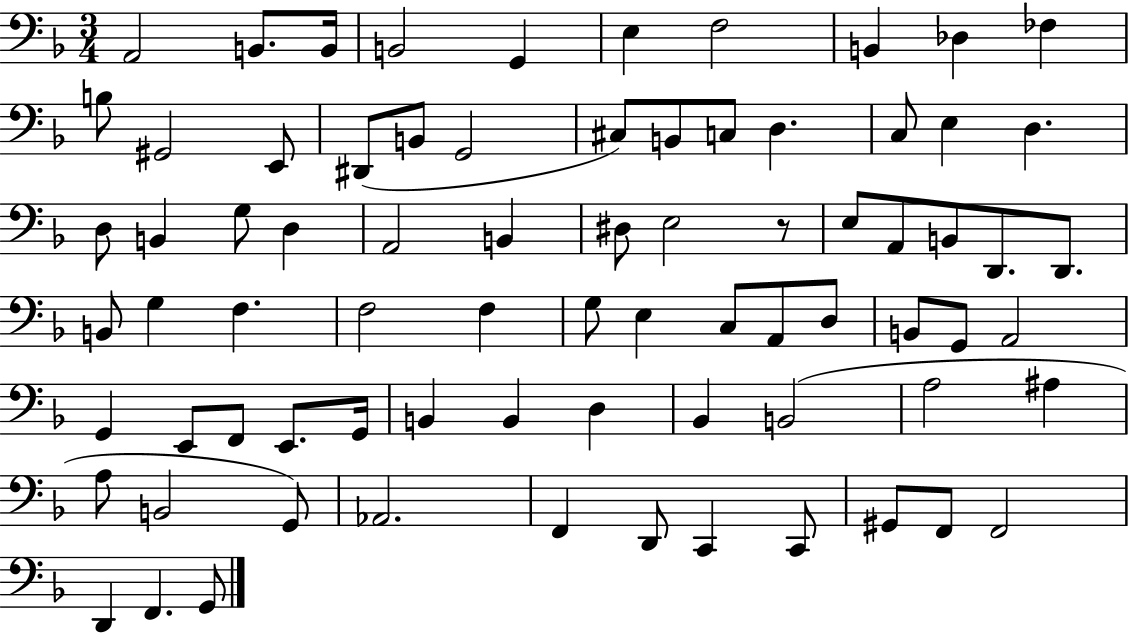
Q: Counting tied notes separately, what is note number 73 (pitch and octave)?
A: D2